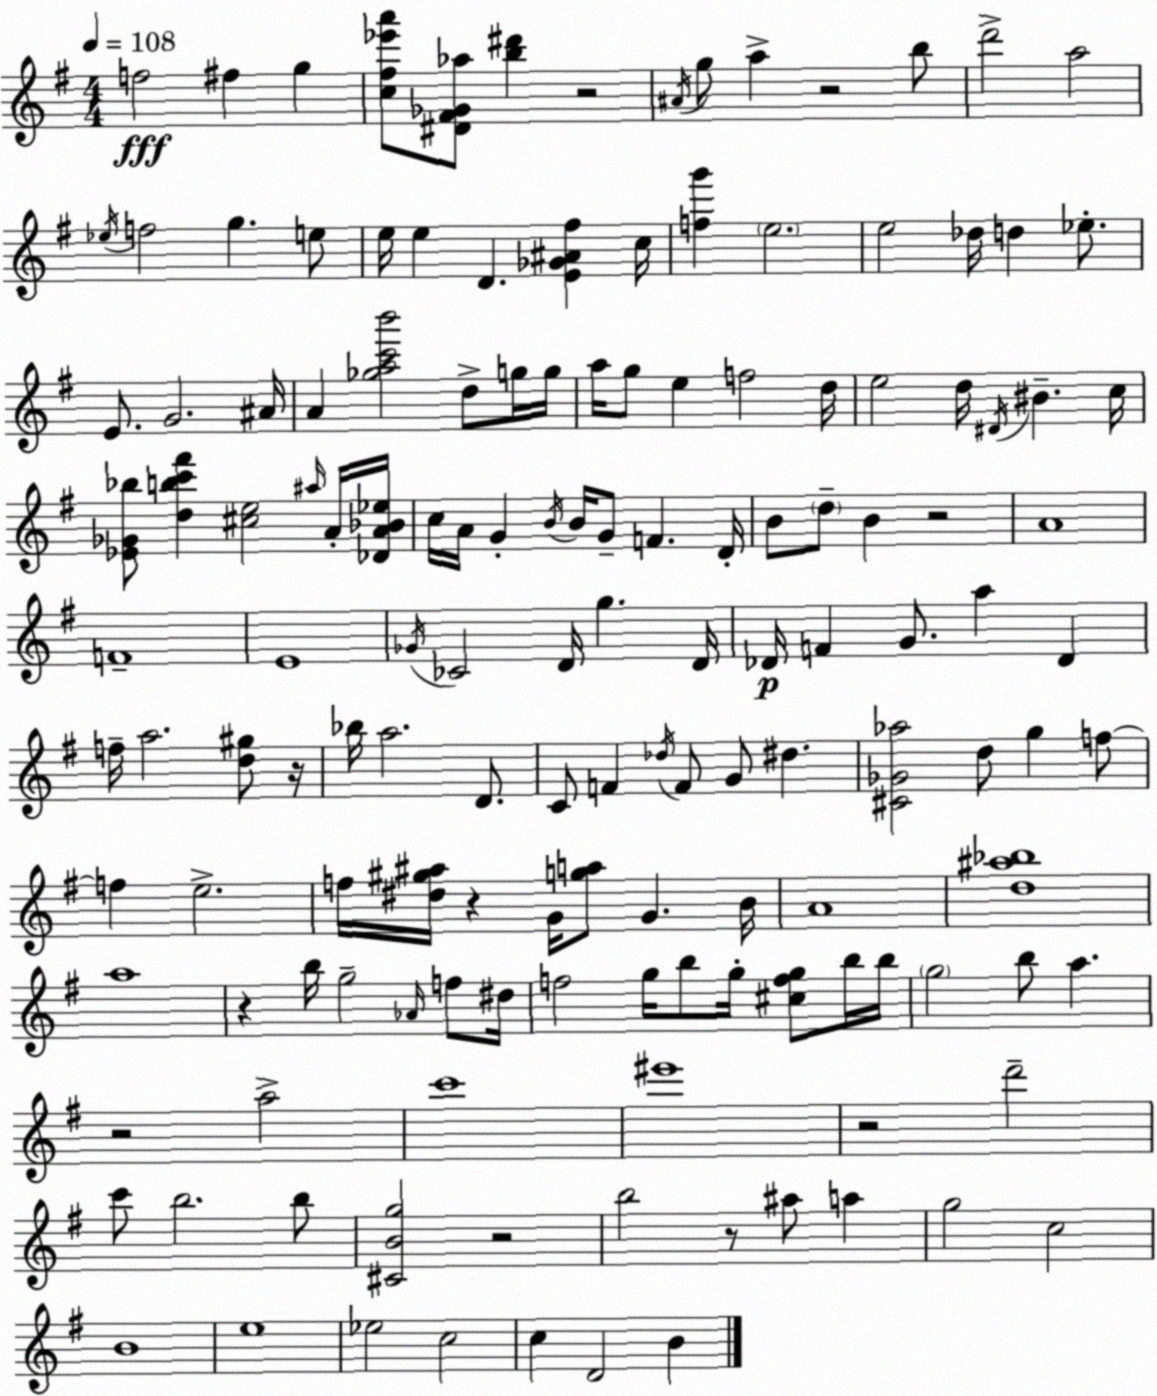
X:1
T:
M:4/4
L:1/8
Q:1/4=108
K:G
!fff!=f4 ^f2 g2 | [cf_e'a'] [^DF_G_a] [b^d']2 z4 | {/^A/2} g !accent!=a2 z4 b | !accent!d'4 a4 |
{/_e/2} =f4 g3 =e | e/2 e2 D3 [E_G^Af]2 c/2 | [=fg']2 e6 | e4 _d/2 =d2 ._e3/2 |
E3/2 G6 ^A/2 | A2 [_gac'b']4 !accent!d =g/2 =g/2 | a/2 g e2 =f4 d/2 | e4 d/2 {/^D/2} !tenuto!^B3 c/2 |
[_E_G_b] [d=bc'f']2 [^c=e]4 {^a/2} .=A/2 [_D=A_B_e]/2 | c/2 A/2 .G2 {/B/2} B/2 !tenuto!G =F3 .D/2 | B !tenuto!d B2 z4 | A8 |
!tenuto!=F8 | E8 | {/_G/2} _C4 D/2 =g3 D/2 | !p!_D/2 =F2 G3/2 a2 _D2 |
!tenuto!=f/2 a6 [d^g] z/2 | _b/2 a6 D3/2 | C =F2 {/_d/2} =F G ^d3 | [^C_G_a]4 d =g2 =f- |
=f2 !accent!e6 | =f/2 [^d^g^a]/2 z2 =G/2 [=g=a] =G3 B/2 | A8 | [d^a_b]8 |
a8 | z2 b/2 !tenuto!g4 {_A/2} =f ^d/2 | =f4 g/2 b .g/2 [^c=fg] b/2 b/2 | g4 b a3 |
z4 !accent!a4 | c'8 | ^e'8 | z4 !tenuto!d'4 |
c' b6 b | [^CBg]4 z4 | b4 z ^a =a2 | g4 c4 |
B8 | e8 | _e4 c4 | c2 D4 B2 |]